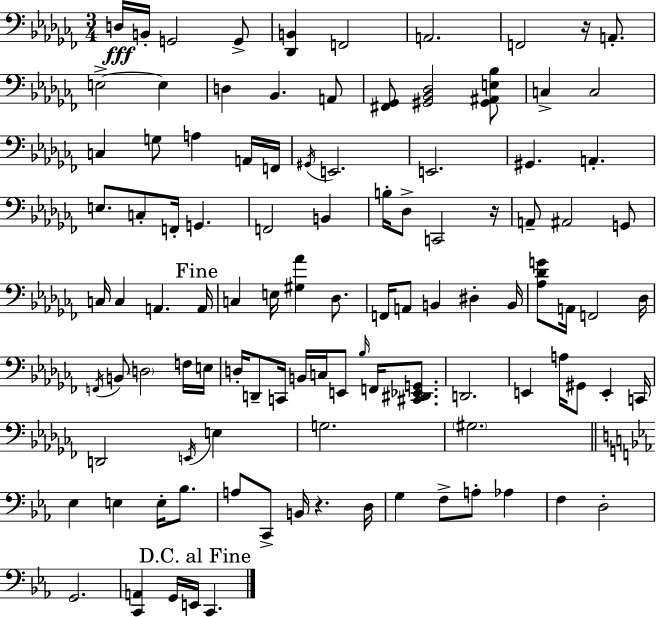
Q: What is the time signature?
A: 3/4